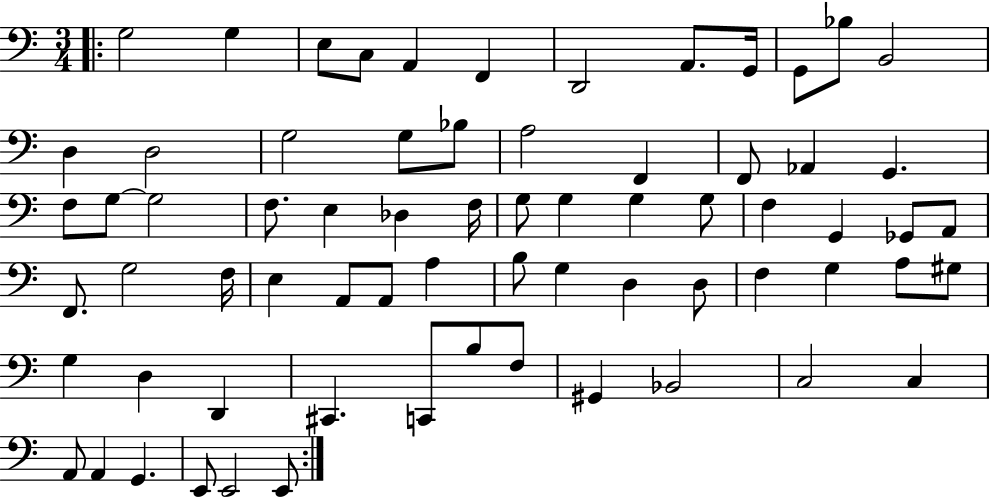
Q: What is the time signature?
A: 3/4